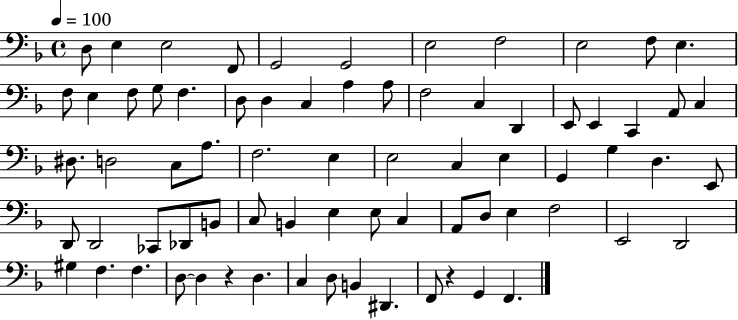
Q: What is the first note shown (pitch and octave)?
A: D3